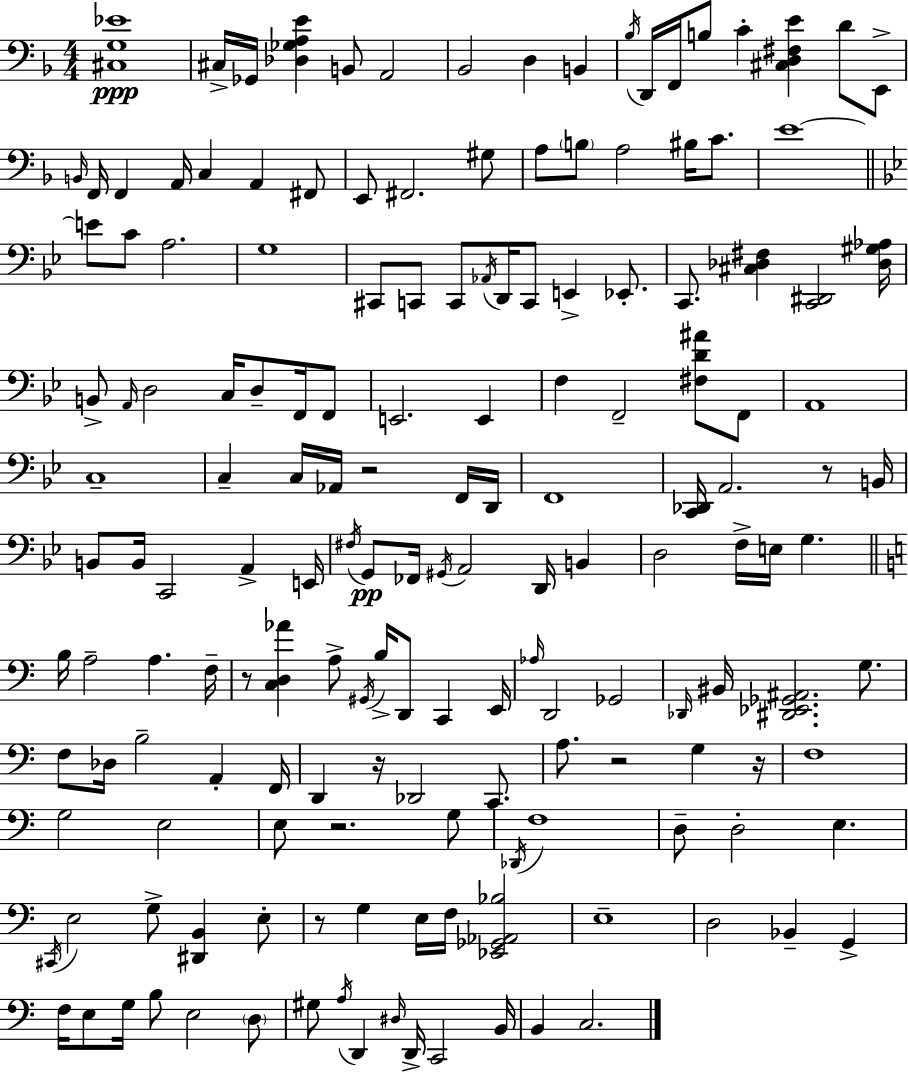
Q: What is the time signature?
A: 4/4